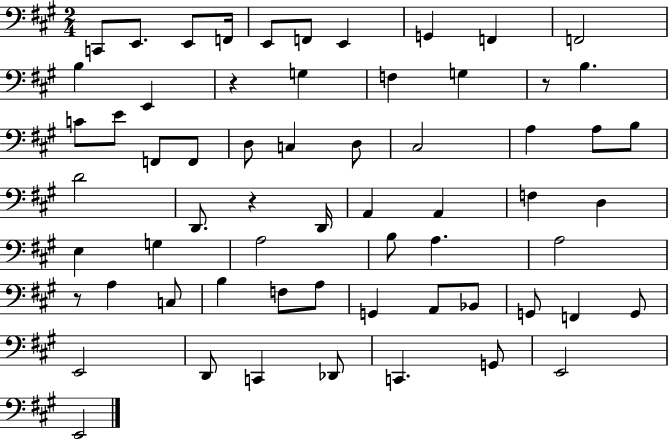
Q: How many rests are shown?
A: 4